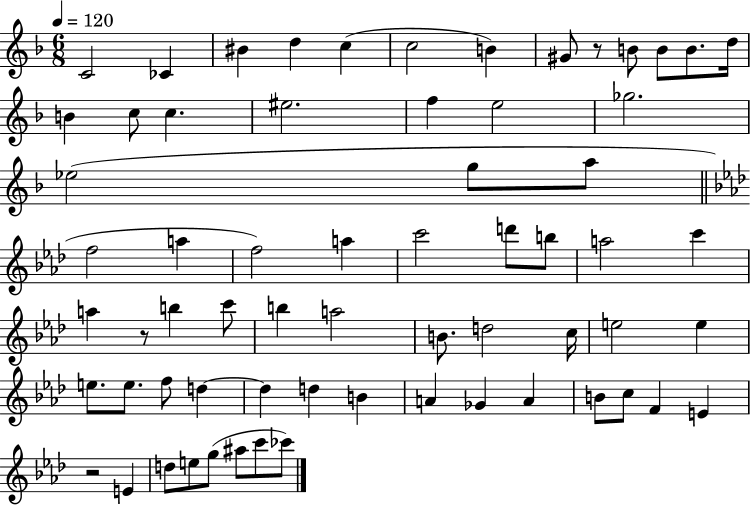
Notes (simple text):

C4/h Cb4/q B#4/q D5/q C5/q C5/h B4/q G#4/e R/e B4/e B4/e B4/e. D5/s B4/q C5/e C5/q. E#5/h. F5/q E5/h Gb5/h. Eb5/h G5/e A5/e F5/h A5/q F5/h A5/q C6/h D6/e B5/e A5/h C6/q A5/q R/e B5/q C6/e B5/q A5/h B4/e. D5/h C5/s E5/h E5/q E5/e. E5/e. F5/e D5/q D5/q D5/q B4/q A4/q Gb4/q A4/q B4/e C5/e F4/q E4/q R/h E4/q D5/e E5/e G5/e A#5/e C6/e Cb6/e